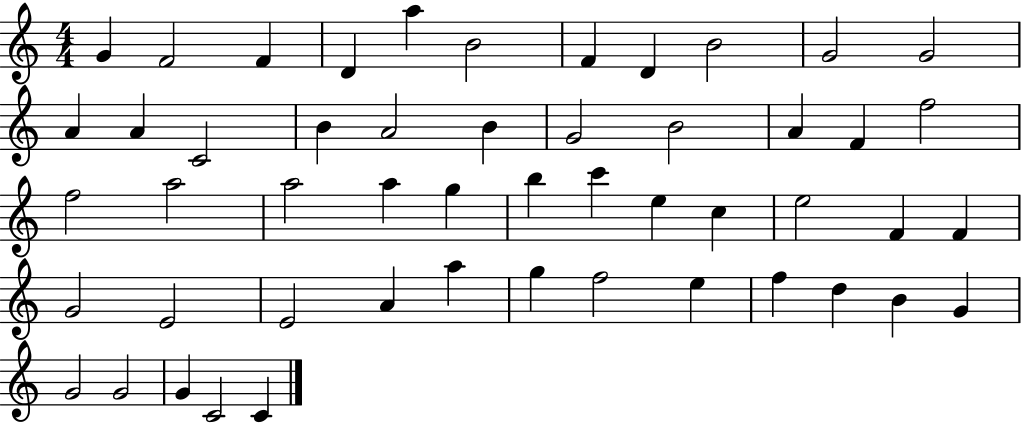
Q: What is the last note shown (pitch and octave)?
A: C4